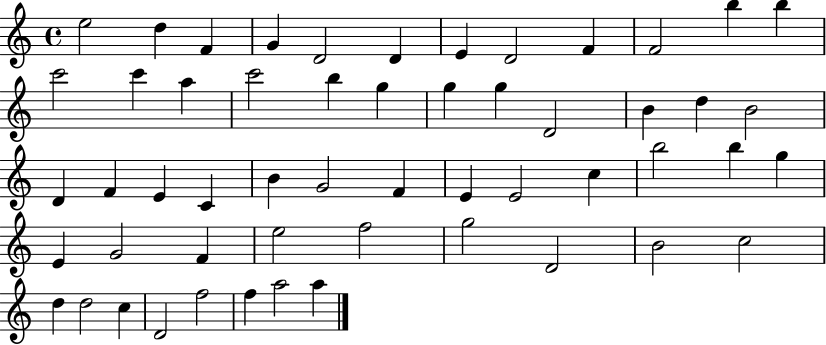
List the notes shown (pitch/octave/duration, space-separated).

E5/h D5/q F4/q G4/q D4/h D4/q E4/q D4/h F4/q F4/h B5/q B5/q C6/h C6/q A5/q C6/h B5/q G5/q G5/q G5/q D4/h B4/q D5/q B4/h D4/q F4/q E4/q C4/q B4/q G4/h F4/q E4/q E4/h C5/q B5/h B5/q G5/q E4/q G4/h F4/q E5/h F5/h G5/h D4/h B4/h C5/h D5/q D5/h C5/q D4/h F5/h F5/q A5/h A5/q